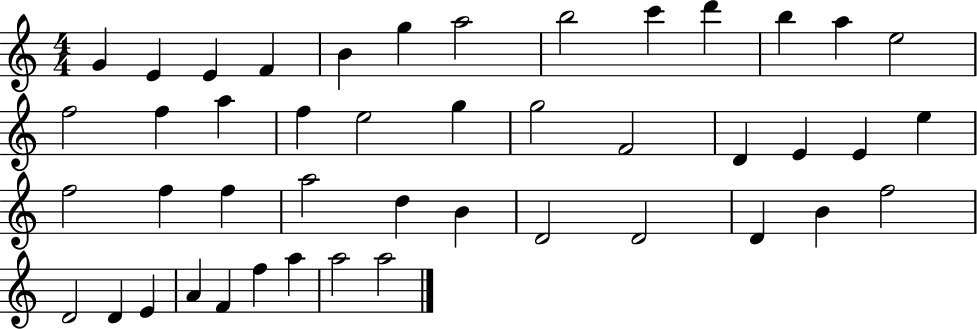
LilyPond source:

{
  \clef treble
  \numericTimeSignature
  \time 4/4
  \key c \major
  g'4 e'4 e'4 f'4 | b'4 g''4 a''2 | b''2 c'''4 d'''4 | b''4 a''4 e''2 | \break f''2 f''4 a''4 | f''4 e''2 g''4 | g''2 f'2 | d'4 e'4 e'4 e''4 | \break f''2 f''4 f''4 | a''2 d''4 b'4 | d'2 d'2 | d'4 b'4 f''2 | \break d'2 d'4 e'4 | a'4 f'4 f''4 a''4 | a''2 a''2 | \bar "|."
}